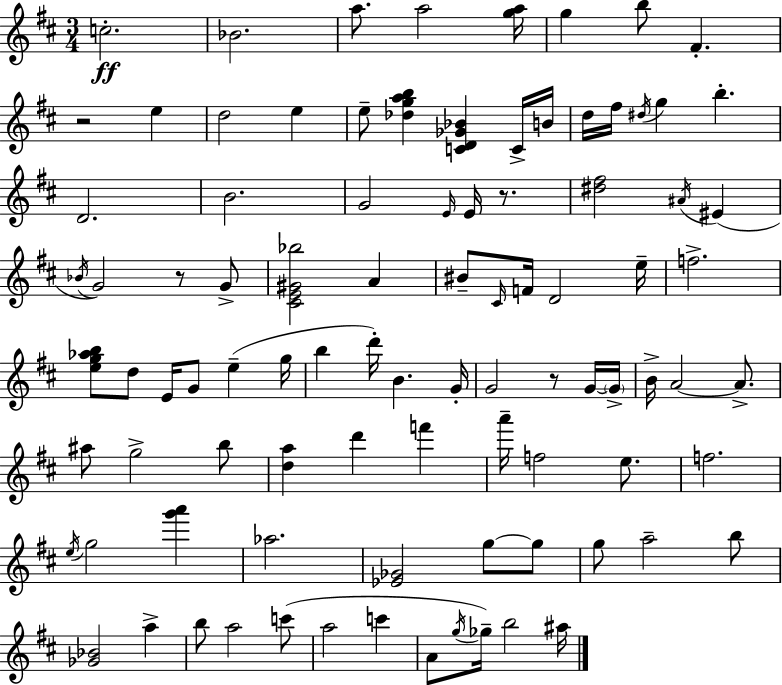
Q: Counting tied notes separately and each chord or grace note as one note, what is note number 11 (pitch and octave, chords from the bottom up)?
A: E5